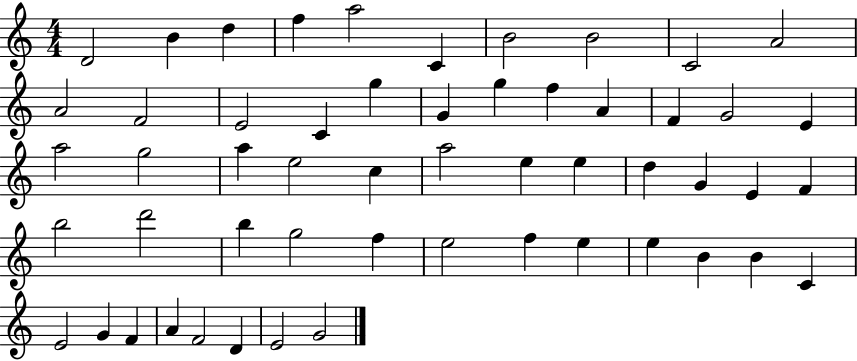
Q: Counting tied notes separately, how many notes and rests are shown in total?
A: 54